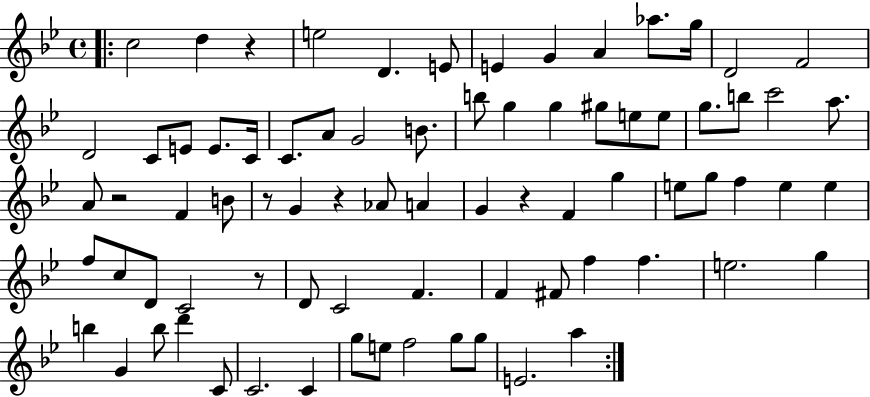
{
  \clef treble
  \time 4/4
  \defaultTimeSignature
  \key bes \major
  \repeat volta 2 { \bar ".|:" c''2 d''4 r4 | e''2 d'4. e'8 | e'4 g'4 a'4 aes''8. g''16 | d'2 f'2 | \break d'2 c'8 e'8 e'8. c'16 | c'8. a'8 g'2 b'8. | b''8 g''4 g''4 gis''8 e''8 e''8 | g''8. b''8 c'''2 a''8. | \break a'8 r2 f'4 b'8 | r8 g'4 r4 aes'8 a'4 | g'4 r4 f'4 g''4 | e''8 g''8 f''4 e''4 e''4 | \break f''8 c''8 d'8 c'2 r8 | d'8 c'2 f'4. | f'4 fis'8 f''4 f''4. | e''2. g''4 | \break b''4 g'4 b''8 d'''4 c'8 | c'2. c'4 | g''8 e''8 f''2 g''8 g''8 | e'2. a''4 | \break }
}